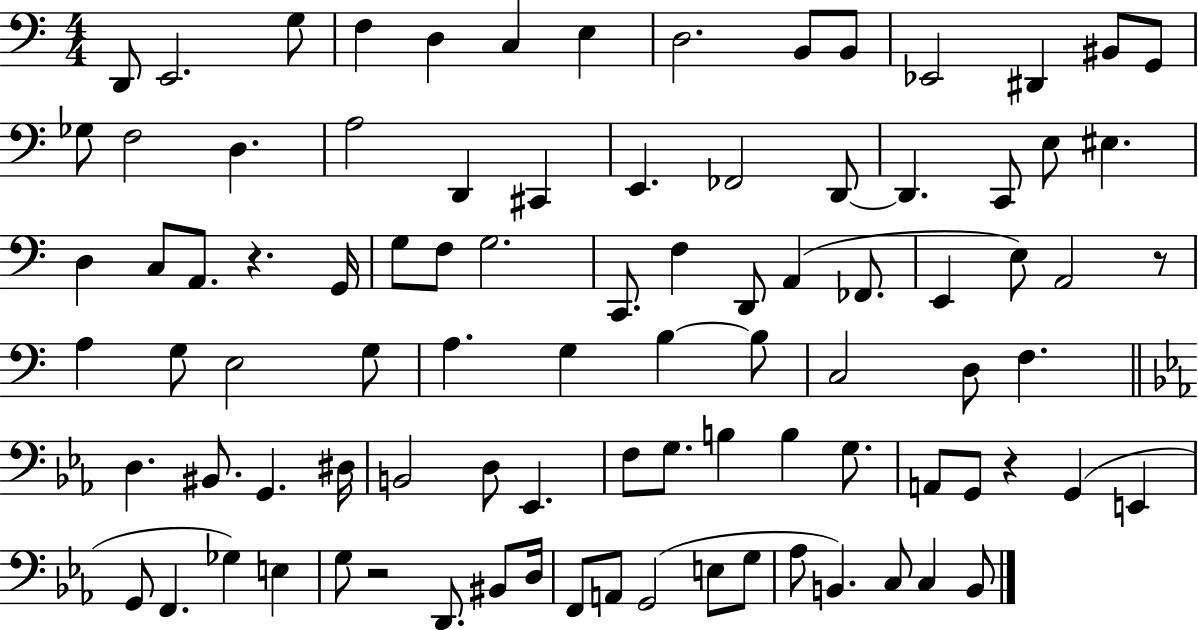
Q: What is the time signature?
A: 4/4